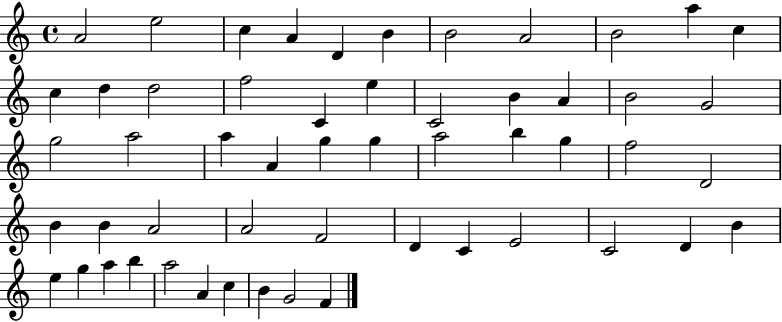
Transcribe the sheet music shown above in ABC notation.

X:1
T:
M:C
L:1/8
K:C
A4 e4 | c2 A2 D2 B2 | B4 A4 | B4 a2 c2 |
c2 d2 d4 | f4 C2 e2 | C4 B2 A2 | B4 G4 |
g4 a4 | a2 A2 g2 g2 | a4 b2 g2 | f4 D4 |
B2 B2 A4 | A4 F4 | D2 C2 E4 | C4 D2 B2 |
e2 g2 a2 b2 | a4 A2 c2 | B2 G4 F2 |]